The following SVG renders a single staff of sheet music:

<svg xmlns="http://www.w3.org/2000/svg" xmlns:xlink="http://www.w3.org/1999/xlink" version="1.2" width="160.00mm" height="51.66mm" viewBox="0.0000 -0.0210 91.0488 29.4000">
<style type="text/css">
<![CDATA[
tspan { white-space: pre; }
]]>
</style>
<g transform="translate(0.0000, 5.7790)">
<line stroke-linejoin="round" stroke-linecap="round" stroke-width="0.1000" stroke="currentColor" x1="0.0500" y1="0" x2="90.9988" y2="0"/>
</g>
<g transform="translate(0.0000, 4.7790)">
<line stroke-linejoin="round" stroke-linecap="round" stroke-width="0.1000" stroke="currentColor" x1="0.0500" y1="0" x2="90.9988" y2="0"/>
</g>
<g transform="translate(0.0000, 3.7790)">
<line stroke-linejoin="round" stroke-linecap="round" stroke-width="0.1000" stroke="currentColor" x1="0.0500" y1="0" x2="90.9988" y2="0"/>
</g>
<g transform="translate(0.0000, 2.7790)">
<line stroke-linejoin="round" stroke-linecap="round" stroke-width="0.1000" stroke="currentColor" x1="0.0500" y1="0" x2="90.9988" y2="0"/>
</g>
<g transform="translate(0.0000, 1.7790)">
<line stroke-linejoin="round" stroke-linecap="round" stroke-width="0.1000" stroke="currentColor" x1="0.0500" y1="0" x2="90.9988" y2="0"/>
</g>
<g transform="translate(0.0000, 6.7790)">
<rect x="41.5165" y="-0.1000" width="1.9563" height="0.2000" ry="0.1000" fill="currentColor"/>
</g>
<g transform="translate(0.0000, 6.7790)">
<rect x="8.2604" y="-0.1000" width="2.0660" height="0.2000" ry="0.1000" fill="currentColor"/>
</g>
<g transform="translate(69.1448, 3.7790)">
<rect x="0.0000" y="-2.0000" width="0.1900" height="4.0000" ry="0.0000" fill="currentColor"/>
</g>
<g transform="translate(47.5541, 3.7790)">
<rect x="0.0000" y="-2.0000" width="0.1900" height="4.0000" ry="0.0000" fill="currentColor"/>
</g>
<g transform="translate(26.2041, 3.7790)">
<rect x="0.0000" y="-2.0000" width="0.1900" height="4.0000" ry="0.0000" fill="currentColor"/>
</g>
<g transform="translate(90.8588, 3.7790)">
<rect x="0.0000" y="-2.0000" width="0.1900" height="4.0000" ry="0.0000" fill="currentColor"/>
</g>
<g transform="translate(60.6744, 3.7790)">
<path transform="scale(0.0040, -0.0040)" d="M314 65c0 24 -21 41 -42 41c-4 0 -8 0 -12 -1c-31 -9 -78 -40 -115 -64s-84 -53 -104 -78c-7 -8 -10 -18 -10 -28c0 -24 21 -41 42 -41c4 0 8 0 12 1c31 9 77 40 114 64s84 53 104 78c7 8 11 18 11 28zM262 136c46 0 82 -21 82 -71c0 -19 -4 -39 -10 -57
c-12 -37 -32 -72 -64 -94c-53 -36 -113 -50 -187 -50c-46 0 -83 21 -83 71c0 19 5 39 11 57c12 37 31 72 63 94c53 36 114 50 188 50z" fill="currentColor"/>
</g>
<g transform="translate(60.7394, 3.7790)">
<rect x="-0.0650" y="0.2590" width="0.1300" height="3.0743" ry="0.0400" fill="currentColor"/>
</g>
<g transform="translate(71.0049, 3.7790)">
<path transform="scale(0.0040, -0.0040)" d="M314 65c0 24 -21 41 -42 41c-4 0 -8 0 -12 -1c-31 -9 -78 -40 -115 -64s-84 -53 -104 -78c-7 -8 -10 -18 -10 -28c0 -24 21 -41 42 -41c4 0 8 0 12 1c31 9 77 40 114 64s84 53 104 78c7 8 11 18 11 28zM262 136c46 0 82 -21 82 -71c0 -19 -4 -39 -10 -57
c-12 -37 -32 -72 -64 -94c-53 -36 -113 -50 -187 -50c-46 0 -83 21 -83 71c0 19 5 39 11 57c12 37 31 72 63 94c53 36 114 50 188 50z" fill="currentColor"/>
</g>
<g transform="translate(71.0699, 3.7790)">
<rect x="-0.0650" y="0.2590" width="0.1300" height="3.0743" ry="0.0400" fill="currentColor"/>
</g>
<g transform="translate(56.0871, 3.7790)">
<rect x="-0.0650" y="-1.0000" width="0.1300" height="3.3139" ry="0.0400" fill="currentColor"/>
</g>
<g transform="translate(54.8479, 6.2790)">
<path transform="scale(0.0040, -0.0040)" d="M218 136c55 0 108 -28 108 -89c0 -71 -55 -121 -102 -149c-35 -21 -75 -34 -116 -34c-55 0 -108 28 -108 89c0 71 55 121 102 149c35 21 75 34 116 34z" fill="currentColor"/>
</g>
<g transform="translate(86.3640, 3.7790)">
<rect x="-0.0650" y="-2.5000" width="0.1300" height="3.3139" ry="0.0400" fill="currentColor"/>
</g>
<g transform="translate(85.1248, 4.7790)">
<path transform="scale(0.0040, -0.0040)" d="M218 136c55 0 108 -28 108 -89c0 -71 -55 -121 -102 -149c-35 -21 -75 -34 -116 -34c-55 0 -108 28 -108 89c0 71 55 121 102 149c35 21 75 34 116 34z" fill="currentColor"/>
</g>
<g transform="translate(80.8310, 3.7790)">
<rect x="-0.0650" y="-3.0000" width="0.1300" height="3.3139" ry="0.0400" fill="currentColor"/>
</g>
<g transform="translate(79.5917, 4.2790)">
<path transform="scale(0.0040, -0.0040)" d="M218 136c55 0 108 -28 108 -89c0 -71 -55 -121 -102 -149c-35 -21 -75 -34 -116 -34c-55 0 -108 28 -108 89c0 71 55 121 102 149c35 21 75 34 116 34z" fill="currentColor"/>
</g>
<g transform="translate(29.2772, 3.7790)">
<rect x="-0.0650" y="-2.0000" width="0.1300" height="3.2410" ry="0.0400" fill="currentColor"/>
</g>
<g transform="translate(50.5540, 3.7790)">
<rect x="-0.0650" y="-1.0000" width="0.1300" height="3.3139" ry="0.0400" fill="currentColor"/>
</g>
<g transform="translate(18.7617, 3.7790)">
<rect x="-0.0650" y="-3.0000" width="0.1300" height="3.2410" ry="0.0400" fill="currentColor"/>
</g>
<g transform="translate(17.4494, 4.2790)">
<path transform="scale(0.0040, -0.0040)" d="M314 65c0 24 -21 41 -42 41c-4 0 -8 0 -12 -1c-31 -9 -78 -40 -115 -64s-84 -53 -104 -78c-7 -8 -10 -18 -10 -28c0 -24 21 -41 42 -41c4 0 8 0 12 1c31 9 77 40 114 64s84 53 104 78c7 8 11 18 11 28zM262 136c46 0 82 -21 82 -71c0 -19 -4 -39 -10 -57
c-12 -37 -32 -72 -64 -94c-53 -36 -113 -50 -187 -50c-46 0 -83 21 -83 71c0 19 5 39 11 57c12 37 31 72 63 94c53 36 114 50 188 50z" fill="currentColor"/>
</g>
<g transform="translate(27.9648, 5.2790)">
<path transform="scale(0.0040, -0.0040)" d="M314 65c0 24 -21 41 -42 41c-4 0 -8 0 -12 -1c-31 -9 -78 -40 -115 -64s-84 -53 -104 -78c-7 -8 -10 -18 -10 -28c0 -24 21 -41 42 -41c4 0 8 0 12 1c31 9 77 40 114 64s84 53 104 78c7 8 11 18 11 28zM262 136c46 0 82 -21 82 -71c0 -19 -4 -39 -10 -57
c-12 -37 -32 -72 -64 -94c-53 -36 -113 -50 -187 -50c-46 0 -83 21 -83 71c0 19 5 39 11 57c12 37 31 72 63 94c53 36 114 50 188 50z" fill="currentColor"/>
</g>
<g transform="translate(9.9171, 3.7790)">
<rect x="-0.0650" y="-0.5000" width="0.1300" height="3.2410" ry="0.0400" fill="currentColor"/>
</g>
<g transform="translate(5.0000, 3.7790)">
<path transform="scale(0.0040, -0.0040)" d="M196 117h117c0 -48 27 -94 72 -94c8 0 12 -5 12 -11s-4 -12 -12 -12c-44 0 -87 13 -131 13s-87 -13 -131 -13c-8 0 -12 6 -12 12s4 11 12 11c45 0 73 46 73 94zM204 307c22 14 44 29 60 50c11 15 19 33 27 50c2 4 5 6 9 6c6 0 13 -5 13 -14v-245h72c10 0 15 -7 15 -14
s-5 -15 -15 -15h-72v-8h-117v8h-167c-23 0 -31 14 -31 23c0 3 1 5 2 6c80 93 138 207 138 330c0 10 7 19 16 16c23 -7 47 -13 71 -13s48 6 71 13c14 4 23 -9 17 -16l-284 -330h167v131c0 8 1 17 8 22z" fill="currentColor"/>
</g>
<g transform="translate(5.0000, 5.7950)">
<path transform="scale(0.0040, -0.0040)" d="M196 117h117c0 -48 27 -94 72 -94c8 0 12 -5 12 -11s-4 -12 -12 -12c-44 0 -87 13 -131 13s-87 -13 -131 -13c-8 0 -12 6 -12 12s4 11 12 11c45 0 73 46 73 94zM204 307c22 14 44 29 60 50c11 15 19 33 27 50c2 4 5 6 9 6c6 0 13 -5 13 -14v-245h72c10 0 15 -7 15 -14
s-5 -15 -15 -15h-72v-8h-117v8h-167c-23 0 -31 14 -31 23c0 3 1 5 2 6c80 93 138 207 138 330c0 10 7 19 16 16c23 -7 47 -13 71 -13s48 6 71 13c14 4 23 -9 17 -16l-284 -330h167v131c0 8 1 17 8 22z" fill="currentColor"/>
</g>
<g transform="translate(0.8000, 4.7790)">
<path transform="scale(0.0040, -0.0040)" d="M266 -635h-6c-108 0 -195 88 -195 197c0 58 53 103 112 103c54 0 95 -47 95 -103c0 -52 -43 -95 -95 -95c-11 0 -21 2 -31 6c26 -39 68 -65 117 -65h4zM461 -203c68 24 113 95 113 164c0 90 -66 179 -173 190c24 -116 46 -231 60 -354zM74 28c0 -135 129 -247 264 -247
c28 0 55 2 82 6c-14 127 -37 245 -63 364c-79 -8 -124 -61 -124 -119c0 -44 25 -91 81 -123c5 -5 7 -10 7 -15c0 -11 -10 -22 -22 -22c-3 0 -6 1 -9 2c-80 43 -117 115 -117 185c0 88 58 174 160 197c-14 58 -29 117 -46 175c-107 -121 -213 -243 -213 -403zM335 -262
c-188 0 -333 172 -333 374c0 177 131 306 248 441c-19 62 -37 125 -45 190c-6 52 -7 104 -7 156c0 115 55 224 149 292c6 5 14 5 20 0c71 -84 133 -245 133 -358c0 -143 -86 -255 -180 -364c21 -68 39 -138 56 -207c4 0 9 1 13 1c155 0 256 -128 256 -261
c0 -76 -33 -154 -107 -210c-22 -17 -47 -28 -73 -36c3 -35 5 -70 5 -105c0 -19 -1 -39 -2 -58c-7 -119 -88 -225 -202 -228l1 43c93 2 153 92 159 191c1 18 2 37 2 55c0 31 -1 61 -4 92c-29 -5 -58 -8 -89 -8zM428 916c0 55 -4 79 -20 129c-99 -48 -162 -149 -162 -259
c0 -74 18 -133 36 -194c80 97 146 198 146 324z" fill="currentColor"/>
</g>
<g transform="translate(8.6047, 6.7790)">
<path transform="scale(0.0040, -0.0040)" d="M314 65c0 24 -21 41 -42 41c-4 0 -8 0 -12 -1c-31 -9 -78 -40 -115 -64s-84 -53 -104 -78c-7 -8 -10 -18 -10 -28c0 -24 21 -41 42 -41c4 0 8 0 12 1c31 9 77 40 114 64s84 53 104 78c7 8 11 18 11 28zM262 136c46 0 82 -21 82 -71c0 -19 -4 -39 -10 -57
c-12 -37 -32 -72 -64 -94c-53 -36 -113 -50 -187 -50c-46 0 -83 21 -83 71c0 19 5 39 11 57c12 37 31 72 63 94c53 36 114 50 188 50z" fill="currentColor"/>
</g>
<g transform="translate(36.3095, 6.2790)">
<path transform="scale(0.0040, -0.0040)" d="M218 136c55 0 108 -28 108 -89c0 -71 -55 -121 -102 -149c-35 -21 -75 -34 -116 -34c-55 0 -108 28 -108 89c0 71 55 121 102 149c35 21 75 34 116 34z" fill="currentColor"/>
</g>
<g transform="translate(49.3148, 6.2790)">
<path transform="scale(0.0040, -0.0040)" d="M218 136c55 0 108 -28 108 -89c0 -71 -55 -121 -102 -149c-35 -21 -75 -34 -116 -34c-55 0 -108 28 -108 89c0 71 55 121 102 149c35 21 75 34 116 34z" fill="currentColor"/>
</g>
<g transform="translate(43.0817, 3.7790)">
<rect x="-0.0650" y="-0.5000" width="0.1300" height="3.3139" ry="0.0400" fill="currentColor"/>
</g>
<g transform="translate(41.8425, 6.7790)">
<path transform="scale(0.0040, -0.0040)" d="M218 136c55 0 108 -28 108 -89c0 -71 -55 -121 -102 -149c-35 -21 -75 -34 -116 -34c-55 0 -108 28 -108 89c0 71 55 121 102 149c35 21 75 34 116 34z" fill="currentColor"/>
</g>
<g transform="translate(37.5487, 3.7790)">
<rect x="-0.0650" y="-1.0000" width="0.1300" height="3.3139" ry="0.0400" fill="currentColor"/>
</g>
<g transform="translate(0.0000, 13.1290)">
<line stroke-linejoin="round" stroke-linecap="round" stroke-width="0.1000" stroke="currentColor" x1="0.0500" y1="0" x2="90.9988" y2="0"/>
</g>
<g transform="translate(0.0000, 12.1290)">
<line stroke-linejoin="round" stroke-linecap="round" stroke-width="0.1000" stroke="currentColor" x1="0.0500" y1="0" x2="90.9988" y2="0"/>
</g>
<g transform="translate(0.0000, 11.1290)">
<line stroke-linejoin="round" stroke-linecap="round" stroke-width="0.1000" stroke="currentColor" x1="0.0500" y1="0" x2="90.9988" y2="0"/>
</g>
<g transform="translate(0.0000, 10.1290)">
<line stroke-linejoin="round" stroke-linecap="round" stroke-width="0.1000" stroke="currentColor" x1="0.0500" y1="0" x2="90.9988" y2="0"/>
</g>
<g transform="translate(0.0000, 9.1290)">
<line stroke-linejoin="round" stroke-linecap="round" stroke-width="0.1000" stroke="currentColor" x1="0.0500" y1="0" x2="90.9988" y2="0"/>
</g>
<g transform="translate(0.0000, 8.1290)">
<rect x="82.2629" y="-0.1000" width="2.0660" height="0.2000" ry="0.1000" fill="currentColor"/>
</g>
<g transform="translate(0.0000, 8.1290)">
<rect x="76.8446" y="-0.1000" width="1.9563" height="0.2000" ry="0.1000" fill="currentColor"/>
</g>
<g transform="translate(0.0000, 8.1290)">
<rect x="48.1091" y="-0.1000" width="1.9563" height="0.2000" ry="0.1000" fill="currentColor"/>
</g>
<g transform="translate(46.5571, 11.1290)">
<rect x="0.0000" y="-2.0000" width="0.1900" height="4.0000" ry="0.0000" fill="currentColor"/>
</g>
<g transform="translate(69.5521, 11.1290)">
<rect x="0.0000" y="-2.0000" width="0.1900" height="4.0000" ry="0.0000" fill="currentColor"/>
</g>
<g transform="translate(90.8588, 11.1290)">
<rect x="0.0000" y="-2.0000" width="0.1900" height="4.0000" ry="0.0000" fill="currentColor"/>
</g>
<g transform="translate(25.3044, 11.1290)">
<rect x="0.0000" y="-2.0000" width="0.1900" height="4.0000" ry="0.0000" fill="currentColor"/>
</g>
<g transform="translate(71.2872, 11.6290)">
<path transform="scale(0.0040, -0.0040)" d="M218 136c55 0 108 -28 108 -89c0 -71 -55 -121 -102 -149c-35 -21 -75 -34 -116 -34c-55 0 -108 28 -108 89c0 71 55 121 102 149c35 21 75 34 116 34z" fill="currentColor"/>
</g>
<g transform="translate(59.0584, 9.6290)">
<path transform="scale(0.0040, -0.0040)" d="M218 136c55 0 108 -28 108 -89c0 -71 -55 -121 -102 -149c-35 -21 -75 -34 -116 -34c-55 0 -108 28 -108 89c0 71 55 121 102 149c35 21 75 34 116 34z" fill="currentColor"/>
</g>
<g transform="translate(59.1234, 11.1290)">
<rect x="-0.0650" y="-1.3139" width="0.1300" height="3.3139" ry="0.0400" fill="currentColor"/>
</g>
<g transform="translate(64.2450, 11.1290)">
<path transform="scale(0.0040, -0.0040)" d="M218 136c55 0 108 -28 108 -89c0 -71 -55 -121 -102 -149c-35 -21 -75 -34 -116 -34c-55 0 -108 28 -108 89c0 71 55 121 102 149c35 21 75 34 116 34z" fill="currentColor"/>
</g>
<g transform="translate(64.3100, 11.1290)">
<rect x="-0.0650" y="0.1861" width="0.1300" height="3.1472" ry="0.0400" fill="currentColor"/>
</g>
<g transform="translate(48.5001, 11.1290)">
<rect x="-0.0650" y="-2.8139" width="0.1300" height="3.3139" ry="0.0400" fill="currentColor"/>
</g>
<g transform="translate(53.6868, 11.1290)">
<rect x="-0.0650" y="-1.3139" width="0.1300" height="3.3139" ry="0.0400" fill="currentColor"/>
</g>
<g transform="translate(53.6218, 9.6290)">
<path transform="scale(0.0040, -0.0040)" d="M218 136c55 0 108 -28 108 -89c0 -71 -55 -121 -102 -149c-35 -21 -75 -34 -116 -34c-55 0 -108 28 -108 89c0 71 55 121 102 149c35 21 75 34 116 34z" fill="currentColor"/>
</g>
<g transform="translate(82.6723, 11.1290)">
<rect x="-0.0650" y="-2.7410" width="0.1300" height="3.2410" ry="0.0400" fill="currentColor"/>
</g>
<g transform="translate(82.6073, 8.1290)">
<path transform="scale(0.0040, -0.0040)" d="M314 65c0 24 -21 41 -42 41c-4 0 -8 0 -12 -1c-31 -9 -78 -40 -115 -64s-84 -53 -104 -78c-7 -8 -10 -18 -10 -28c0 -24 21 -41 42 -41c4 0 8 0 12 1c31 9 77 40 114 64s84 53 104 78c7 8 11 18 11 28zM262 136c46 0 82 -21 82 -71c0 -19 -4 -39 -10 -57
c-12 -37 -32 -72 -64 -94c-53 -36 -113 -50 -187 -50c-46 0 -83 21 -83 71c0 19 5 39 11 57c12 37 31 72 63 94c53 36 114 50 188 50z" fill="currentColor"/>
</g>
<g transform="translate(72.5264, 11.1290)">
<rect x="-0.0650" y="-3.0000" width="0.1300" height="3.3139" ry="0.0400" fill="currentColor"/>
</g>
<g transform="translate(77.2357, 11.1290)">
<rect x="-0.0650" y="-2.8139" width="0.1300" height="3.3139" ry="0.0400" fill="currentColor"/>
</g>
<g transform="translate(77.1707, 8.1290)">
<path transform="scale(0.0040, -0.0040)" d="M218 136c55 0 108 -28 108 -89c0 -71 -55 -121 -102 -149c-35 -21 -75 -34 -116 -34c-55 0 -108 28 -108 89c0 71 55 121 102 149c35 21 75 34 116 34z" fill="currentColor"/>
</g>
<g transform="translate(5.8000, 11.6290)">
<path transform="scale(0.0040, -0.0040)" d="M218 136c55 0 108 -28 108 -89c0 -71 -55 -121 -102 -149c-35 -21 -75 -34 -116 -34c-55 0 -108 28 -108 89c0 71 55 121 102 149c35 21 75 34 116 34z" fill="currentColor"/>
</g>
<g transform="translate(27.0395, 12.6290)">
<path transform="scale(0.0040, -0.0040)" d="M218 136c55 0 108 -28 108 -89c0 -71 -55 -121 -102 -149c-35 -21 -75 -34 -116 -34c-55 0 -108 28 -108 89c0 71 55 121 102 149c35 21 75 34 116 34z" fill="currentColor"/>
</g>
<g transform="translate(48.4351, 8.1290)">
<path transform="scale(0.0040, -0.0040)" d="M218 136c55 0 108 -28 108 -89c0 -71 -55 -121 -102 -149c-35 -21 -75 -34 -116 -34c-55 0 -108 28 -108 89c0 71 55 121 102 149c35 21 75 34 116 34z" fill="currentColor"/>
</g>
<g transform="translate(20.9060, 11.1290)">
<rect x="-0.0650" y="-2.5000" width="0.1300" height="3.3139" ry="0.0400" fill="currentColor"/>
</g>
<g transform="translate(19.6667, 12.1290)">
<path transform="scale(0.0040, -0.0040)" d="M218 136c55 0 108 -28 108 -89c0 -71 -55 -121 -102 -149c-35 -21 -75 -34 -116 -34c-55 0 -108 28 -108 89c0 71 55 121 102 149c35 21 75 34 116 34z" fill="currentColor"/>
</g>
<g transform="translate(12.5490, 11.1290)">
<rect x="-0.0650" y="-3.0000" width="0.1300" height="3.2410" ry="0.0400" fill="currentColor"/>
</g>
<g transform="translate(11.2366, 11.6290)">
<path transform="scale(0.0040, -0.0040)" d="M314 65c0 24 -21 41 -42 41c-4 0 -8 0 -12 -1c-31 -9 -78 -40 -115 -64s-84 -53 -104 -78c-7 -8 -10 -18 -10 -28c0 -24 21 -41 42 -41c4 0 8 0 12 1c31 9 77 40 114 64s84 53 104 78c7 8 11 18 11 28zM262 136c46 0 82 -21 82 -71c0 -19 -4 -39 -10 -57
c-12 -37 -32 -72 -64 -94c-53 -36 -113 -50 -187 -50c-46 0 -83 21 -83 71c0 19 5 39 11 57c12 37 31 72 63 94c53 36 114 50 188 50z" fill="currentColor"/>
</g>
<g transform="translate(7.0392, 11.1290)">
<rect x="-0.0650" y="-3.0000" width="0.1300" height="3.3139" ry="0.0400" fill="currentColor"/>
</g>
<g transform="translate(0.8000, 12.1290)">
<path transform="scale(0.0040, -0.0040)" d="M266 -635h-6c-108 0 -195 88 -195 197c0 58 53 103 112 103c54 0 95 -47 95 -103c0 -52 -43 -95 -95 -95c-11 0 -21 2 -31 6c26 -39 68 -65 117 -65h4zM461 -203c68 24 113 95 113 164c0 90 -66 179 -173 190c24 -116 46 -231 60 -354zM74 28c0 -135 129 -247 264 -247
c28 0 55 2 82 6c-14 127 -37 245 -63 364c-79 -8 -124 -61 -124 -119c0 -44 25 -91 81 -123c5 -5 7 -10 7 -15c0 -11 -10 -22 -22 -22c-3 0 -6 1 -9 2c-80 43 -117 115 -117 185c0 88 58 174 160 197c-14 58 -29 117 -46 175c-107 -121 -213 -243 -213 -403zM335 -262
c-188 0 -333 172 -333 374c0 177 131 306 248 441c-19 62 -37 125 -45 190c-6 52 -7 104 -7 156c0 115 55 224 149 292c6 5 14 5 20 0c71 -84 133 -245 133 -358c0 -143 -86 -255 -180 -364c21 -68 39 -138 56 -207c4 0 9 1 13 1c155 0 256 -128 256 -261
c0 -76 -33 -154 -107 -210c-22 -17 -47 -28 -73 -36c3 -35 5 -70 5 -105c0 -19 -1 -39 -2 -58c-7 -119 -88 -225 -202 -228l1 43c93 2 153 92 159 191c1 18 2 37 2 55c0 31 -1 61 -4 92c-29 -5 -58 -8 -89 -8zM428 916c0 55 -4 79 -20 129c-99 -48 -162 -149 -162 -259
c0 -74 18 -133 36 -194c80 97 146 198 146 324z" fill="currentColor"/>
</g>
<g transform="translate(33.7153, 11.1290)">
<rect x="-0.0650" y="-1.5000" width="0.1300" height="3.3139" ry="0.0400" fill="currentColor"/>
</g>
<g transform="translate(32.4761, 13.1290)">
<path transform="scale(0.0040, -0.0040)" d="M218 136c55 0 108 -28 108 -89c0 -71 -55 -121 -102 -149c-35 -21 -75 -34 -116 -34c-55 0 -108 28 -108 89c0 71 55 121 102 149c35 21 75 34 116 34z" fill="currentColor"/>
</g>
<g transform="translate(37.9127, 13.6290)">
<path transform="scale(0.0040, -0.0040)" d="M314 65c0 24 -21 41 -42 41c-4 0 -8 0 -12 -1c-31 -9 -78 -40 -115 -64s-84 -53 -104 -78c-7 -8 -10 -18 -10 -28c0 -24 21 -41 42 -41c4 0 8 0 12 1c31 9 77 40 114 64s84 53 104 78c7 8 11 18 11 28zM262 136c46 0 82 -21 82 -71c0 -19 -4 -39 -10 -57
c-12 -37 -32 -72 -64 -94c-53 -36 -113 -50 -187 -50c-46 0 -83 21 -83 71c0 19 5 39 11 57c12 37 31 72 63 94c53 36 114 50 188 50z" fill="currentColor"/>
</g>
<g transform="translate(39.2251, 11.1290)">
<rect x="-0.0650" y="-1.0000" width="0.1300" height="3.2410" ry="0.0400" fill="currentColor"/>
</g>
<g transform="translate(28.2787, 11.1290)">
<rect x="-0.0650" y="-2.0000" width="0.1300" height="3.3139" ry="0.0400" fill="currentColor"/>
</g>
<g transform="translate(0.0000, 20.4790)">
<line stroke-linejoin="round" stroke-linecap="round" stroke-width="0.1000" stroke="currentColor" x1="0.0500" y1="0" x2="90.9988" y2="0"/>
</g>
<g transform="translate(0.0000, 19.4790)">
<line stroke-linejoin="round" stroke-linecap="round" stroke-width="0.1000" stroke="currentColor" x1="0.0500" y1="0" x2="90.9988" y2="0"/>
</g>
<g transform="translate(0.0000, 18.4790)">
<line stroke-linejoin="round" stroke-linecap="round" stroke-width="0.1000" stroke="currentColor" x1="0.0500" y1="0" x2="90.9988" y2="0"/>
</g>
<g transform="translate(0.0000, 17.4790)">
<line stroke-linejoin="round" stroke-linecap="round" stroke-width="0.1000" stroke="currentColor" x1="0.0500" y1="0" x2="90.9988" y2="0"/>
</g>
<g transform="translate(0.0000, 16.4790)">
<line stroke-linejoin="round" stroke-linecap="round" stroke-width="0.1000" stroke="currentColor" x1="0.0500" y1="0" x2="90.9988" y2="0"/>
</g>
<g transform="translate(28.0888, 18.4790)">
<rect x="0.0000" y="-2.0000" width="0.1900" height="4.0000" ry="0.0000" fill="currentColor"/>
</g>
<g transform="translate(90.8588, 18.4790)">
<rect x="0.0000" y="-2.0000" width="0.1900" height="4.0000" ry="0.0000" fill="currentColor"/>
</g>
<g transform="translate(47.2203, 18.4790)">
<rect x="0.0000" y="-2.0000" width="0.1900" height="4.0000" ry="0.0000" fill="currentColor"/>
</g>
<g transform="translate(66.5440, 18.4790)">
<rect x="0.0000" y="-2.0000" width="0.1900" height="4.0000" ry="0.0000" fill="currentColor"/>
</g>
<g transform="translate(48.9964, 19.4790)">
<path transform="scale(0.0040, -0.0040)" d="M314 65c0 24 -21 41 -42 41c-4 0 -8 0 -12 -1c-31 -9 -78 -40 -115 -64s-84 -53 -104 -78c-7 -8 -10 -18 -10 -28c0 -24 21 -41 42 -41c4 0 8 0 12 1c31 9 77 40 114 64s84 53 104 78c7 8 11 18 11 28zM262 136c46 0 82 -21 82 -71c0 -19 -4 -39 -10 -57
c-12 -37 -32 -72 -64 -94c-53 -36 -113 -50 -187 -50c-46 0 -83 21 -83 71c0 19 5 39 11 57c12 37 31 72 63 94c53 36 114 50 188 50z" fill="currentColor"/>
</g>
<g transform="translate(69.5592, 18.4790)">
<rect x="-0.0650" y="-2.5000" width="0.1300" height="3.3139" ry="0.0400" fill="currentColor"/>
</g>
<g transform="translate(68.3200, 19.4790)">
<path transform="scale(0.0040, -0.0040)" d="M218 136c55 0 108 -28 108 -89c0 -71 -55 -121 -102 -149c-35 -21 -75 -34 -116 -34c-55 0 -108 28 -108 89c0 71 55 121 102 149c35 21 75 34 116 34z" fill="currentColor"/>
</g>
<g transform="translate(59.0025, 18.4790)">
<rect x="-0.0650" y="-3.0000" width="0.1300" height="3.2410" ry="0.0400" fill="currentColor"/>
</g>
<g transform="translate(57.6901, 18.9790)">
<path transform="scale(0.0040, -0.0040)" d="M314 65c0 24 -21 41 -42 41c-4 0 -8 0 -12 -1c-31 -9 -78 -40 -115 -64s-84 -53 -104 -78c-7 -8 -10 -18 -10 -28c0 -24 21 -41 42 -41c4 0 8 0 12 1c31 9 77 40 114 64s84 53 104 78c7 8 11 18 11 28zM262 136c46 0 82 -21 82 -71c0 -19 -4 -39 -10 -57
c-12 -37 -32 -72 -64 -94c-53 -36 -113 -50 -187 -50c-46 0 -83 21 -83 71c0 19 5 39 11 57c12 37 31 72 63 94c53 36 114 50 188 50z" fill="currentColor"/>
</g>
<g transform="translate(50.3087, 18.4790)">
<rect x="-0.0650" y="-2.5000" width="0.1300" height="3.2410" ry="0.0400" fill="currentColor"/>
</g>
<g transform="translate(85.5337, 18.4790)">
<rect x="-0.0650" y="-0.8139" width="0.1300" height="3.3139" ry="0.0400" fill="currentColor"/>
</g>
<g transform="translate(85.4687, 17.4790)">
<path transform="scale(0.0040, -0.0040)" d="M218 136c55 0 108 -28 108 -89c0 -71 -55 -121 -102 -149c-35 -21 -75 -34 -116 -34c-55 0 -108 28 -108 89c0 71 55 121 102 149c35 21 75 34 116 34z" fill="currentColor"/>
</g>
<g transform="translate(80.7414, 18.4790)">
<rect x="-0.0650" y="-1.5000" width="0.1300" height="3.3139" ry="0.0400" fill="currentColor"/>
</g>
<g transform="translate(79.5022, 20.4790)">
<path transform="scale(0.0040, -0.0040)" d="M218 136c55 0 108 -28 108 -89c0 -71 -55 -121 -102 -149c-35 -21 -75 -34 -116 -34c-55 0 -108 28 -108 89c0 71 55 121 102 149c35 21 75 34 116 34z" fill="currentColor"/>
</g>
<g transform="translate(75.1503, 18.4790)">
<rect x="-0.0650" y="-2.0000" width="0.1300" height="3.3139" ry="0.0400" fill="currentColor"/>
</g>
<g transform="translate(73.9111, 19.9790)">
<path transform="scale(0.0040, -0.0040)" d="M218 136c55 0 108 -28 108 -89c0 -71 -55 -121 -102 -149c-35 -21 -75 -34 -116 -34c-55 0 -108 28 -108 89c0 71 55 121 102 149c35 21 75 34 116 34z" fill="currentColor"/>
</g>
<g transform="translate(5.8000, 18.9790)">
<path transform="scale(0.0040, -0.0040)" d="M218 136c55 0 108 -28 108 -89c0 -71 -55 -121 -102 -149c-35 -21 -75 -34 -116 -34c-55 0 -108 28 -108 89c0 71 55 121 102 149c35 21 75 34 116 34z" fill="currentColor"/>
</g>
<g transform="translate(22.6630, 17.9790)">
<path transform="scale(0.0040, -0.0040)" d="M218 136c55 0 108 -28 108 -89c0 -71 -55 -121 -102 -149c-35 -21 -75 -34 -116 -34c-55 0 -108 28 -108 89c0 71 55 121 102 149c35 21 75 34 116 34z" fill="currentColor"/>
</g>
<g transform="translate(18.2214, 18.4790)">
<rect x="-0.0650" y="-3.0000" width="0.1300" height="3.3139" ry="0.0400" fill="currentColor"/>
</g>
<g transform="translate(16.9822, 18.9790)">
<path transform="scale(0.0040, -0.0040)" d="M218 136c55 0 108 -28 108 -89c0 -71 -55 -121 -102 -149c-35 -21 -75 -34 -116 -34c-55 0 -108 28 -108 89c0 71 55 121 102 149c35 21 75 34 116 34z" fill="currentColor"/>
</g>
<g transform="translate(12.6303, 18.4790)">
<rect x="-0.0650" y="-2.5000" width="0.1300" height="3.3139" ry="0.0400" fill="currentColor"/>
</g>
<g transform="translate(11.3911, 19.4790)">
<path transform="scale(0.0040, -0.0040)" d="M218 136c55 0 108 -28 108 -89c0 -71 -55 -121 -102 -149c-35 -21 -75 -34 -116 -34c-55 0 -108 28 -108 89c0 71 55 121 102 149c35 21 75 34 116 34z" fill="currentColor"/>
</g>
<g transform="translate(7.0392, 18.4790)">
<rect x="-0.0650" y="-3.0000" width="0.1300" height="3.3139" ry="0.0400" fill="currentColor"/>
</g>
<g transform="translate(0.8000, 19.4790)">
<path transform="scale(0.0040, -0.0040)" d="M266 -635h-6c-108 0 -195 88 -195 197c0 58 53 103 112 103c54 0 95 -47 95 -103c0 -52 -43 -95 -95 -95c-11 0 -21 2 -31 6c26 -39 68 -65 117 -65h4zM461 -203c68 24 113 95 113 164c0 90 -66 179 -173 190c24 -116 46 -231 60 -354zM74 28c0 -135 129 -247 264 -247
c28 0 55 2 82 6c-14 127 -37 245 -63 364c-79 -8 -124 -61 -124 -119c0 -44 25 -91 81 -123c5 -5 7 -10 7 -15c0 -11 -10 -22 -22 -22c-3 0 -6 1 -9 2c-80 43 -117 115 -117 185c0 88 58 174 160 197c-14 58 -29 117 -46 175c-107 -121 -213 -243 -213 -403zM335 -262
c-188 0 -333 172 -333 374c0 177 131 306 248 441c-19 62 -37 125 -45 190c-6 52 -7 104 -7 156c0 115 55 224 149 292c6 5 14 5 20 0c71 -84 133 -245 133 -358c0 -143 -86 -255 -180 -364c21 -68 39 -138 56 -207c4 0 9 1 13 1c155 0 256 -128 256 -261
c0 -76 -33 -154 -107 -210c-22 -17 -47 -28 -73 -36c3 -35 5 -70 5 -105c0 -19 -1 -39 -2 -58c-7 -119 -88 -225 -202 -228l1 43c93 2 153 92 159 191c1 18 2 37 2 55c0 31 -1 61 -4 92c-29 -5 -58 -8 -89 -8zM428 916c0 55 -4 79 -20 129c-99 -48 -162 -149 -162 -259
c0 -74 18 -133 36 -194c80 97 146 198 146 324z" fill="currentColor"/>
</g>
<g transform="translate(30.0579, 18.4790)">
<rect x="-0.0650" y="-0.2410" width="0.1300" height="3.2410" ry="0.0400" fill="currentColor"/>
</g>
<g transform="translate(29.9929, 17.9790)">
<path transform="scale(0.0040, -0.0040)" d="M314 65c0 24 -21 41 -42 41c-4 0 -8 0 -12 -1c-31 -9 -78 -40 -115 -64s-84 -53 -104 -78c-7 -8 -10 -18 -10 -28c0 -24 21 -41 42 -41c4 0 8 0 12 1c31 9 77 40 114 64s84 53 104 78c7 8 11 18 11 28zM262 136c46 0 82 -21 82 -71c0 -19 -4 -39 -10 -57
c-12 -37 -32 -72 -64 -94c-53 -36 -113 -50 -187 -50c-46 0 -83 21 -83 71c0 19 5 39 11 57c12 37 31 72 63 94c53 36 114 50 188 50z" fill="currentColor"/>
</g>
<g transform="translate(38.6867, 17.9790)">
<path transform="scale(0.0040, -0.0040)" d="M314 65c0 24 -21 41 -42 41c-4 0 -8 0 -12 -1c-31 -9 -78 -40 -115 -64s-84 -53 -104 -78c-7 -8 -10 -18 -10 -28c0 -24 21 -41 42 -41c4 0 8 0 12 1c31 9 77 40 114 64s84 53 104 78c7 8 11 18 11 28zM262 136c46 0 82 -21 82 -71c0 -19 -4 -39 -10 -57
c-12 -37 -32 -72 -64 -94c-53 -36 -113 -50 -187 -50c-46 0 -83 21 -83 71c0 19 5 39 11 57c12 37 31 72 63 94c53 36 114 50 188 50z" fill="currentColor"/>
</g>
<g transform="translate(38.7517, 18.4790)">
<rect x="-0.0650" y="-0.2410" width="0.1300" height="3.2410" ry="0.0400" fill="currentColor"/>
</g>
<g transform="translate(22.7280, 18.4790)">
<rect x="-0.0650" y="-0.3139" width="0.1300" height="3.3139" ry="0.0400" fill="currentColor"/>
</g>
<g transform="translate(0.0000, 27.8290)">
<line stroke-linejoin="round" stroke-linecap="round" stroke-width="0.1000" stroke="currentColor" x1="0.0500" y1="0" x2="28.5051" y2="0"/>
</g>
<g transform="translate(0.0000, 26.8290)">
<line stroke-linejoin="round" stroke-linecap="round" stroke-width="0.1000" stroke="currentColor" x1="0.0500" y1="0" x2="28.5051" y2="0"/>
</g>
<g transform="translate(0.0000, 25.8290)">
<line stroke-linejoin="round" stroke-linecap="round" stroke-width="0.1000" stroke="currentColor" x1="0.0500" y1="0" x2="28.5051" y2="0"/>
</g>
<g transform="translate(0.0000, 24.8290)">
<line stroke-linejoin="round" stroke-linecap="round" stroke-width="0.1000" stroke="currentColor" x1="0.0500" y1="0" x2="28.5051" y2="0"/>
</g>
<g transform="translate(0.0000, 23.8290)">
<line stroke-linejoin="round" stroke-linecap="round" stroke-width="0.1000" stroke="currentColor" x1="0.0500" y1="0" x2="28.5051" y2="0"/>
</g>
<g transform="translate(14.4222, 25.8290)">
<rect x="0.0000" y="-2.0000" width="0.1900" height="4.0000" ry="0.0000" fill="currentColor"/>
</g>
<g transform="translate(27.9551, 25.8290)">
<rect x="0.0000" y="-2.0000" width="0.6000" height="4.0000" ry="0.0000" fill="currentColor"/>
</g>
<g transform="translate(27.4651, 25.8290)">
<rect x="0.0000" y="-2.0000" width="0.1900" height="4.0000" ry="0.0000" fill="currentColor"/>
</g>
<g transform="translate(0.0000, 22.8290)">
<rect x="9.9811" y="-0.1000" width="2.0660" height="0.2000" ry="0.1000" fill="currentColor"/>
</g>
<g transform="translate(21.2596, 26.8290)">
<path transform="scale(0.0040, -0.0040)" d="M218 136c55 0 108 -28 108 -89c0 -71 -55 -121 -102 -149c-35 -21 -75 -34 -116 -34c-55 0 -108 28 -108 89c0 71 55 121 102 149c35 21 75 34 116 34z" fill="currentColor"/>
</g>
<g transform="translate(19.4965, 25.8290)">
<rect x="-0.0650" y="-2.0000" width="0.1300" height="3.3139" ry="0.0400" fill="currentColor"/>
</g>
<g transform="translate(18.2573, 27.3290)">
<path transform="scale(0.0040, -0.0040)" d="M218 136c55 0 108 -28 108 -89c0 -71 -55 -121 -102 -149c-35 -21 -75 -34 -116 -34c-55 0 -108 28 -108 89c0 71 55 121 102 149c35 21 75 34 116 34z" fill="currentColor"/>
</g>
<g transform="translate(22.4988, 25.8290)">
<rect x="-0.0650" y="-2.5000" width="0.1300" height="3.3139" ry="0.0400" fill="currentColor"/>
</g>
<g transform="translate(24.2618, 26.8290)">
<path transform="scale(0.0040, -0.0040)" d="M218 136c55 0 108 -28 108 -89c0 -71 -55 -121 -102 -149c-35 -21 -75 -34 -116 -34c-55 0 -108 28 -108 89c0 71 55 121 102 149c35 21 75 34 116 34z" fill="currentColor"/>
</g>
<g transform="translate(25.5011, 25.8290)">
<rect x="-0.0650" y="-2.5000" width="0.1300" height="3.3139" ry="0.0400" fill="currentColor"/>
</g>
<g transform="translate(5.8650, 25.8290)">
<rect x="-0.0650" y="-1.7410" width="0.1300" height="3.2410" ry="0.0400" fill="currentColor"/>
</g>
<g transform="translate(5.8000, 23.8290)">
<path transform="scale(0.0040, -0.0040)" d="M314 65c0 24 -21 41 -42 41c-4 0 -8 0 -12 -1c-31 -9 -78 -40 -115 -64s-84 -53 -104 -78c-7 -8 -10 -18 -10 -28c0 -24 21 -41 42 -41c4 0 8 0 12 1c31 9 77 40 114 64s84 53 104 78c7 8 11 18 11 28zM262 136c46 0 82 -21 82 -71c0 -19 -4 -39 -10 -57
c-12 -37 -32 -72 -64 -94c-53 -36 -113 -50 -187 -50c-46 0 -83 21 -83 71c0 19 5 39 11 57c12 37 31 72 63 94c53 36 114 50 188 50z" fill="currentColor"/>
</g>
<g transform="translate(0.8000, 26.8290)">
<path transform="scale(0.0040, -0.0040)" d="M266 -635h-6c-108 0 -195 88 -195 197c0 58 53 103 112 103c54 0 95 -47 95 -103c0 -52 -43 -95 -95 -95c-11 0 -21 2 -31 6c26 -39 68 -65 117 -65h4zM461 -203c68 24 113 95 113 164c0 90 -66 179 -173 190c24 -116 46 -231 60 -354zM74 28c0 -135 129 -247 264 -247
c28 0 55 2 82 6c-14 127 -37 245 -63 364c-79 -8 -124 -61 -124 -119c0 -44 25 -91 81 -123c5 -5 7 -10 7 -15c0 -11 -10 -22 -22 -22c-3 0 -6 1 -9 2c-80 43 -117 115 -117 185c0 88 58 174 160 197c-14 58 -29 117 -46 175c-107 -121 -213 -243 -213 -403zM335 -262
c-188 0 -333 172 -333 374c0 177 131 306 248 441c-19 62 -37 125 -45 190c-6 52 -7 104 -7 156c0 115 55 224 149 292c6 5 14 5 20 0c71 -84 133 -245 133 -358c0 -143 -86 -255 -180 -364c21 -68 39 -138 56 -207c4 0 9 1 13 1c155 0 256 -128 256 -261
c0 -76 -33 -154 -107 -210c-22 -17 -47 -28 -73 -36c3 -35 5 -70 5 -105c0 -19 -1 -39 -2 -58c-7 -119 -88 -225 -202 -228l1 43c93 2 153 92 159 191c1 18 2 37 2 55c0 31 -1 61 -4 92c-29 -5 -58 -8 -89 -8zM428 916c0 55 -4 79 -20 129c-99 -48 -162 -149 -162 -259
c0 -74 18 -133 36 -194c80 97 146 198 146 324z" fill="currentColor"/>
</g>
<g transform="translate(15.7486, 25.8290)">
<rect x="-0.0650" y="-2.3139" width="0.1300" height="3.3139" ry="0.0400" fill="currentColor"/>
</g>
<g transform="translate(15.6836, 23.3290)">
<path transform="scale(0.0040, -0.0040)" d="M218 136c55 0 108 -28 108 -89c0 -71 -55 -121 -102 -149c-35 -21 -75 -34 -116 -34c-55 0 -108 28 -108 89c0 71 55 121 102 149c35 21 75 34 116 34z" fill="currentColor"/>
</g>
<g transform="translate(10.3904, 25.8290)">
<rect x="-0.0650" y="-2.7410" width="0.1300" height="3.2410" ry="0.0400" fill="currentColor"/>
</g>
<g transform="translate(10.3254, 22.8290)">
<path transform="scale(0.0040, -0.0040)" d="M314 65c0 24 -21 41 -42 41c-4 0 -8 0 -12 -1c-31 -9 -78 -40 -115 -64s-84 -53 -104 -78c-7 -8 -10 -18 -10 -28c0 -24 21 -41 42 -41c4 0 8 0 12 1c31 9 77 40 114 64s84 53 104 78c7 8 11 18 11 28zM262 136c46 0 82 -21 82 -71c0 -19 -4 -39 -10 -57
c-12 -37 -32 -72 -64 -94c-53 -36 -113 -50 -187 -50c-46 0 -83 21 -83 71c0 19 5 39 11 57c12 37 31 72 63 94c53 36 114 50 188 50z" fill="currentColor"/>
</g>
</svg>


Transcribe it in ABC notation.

X:1
T:
M:4/4
L:1/8
K:C
C4 A4 | F4 D2 C2 | D2 D2 B4 | B4 A2 G2 |
A2 A4 G2 | F2 E2 D4 | a2 e2 e2 B2 | A2 a2 a4 |
A2 G2 A2 c2 | c4 c4 | G4 A4 | G2 F2 E2 d2 |
f4 a4 | g2 F2 G2 G2 |]